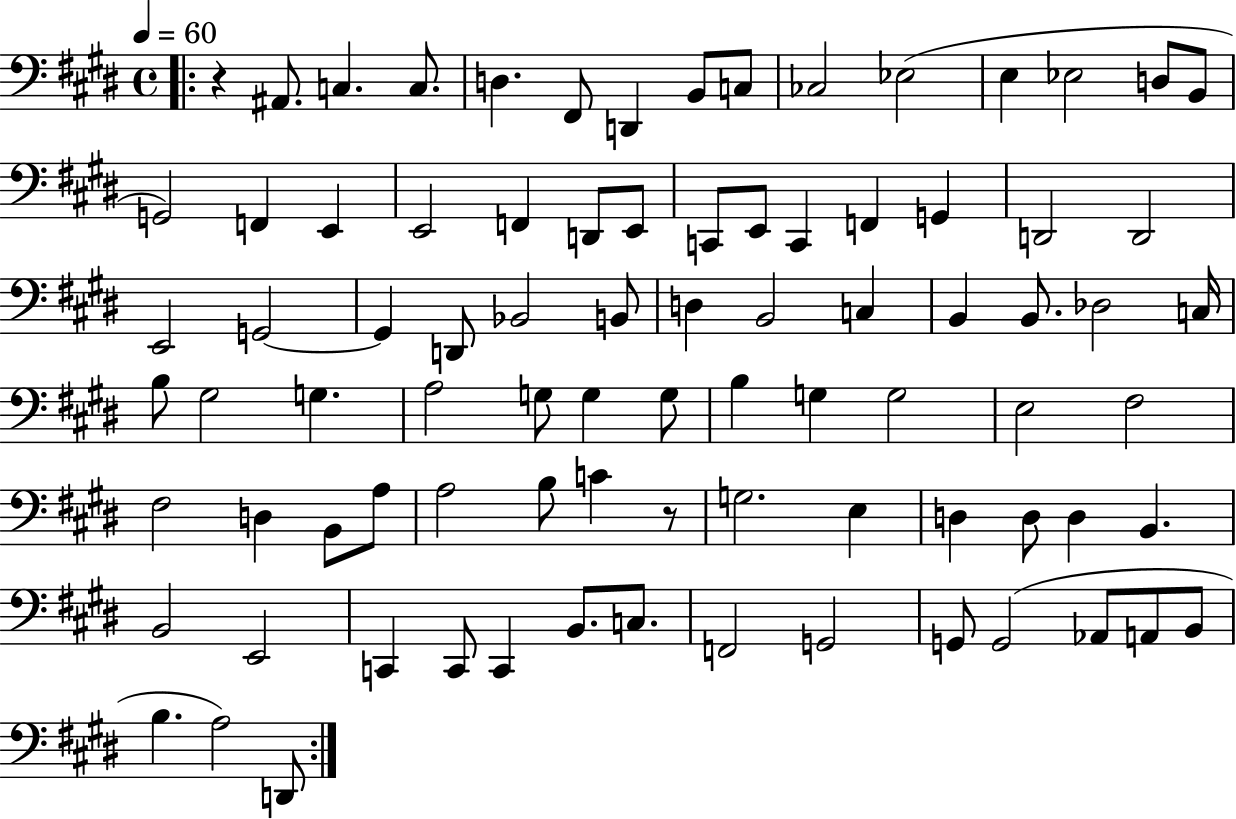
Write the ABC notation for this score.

X:1
T:
M:C
L:1/8
Q:1/4=60
K:E clef=bass
|: z2 ^A,,3/2 =C,3 =C,3/2 | =D,3 F,, =D,,2 B,, =C, | _C,4 (_E,4 | E,2 _E,4 =D, B,, |
=G,,4) =F,,2 E,,2 | E,,4 =F,,2 =D,, E,, | =C,, E,, =C,,2 =F,,2 =G,,2 | =D,,4 =D,,4 |
E,,4 =G,,4- | =G,,2 =D,, _B,,4 =B,, | =D,2 B,,4 =C,2 | B,,2 B,,3/2 _D,4 =C,/2 |
B, G,4 =G,3 | A,4 =G, =G,2 =G, | B,2 =G,2 =G,4 | E,4 F,4 |
F,4 =D,2 B,, A, | A,4 B, =C2 z | =G,6 E,2 | =D,2 =D, =D,2 B,,3 |
B,,4 E,,4 | =C,,2 =C,, =C,,2 B,,3/2 =C,3/2 | =F,,4 =G,,4 | =G,, (=G,,4 _A,, =A,, B,, |
B,3 A,4) =D,, :|